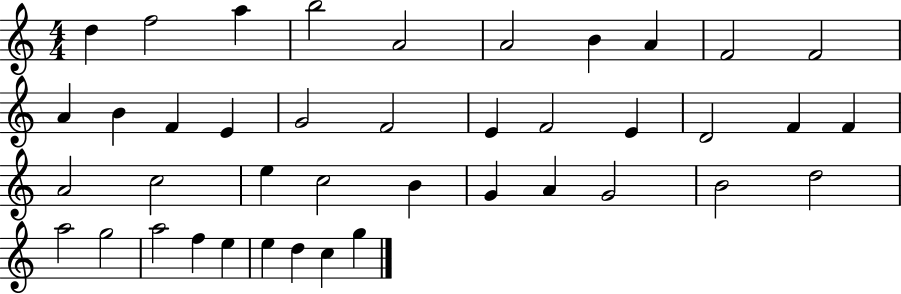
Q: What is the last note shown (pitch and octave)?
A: G5